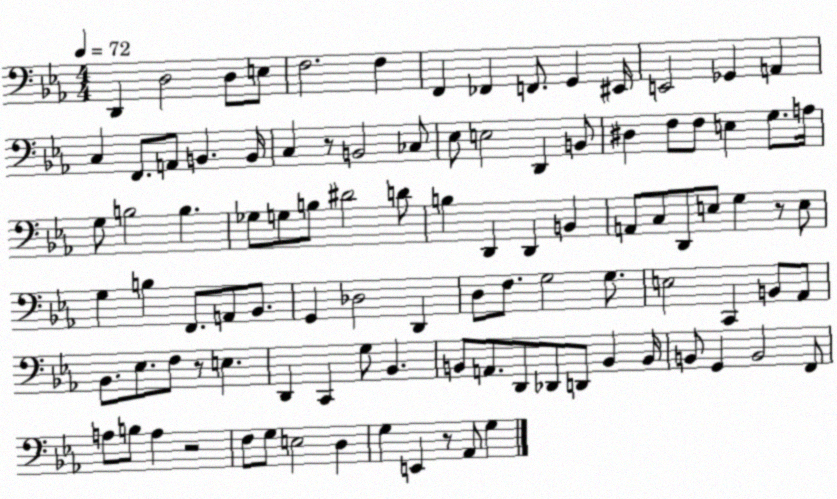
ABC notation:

X:1
T:
M:4/4
L:1/8
Q:1/4=72
K:Eb clef=bass
D,,2 D,4 D, =E, | F,6 F,2 | F,,2 _F,,2 =F,,3/2 G,,2 ^E,,/2 | =E,,4 _G,,2 =A,,2 |
C,2 F,,3/2 =A,, =B,,3 =B,,/2 | C,2 z =B,,4 _C, | E, =E,4 D,,2 =B,, | ^D,2 F, F, =E,2 G,3/2 =A,/2 |
G, =B,4 =B,3 | _G, =G, =B, ^D4 =D | =B,2 D,,2 D,,2 =B,,2 | =A,, C, D,, =E, G,2 z =E, |
G,2 =B,2 F,,3/2 =A,, _B,,3/2 | G,,2 _D,4 =D,,2 | D, F,3/2 G,4 G,3/2 | =E,4 C,,2 =B,, A,, |
B,,3/2 E,3/2 F, z =E,3 | D,,2 C,,2 G, B,,3 | =B,, =A,,3/2 D,, _D,, =D,, =B,,2 =B,,/2 | =B,, G,,2 =B,,4 F,, |
=A, =B, =A,2 z4 | F, G, =E,4 D,2 | G,2 =E,,2 z A,, G,2 |]